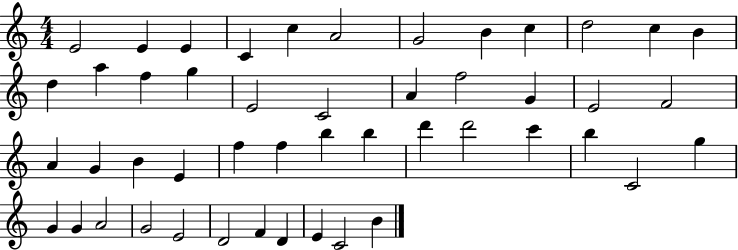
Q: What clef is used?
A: treble